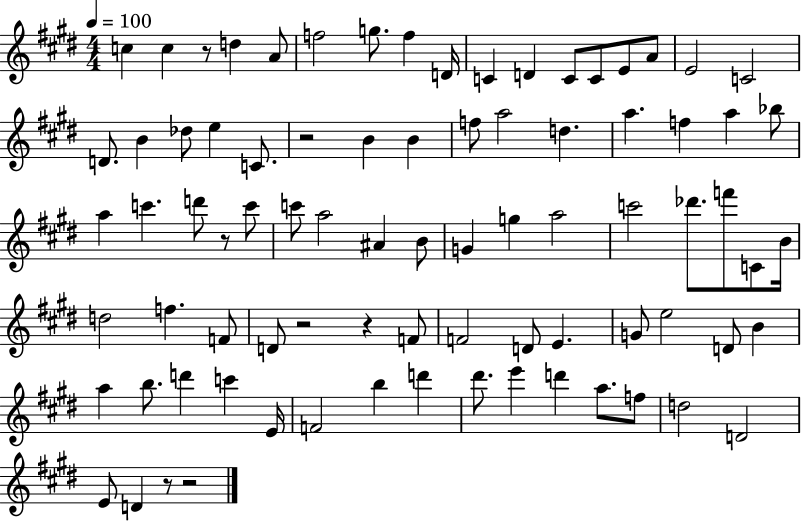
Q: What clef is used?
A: treble